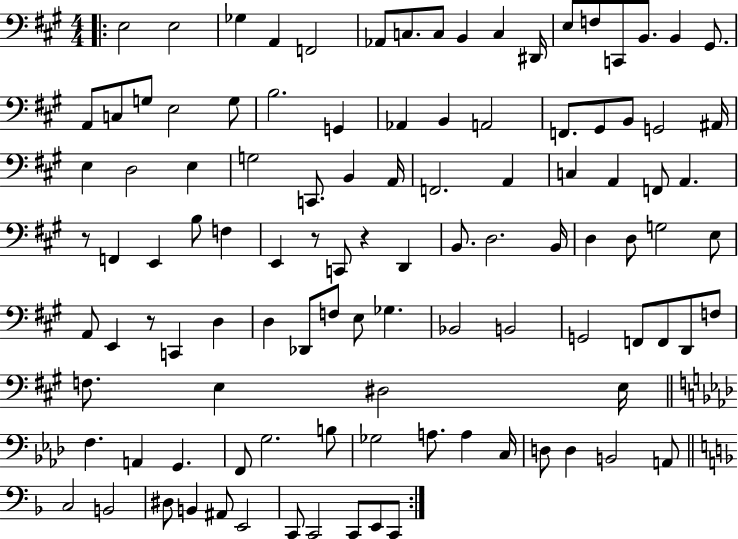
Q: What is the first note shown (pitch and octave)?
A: E3